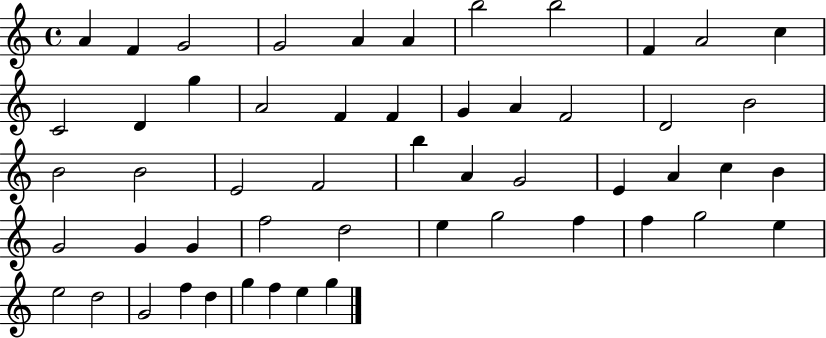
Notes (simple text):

A4/q F4/q G4/h G4/h A4/q A4/q B5/h B5/h F4/q A4/h C5/q C4/h D4/q G5/q A4/h F4/q F4/q G4/q A4/q F4/h D4/h B4/h B4/h B4/h E4/h F4/h B5/q A4/q G4/h E4/q A4/q C5/q B4/q G4/h G4/q G4/q F5/h D5/h E5/q G5/h F5/q F5/q G5/h E5/q E5/h D5/h G4/h F5/q D5/q G5/q F5/q E5/q G5/q